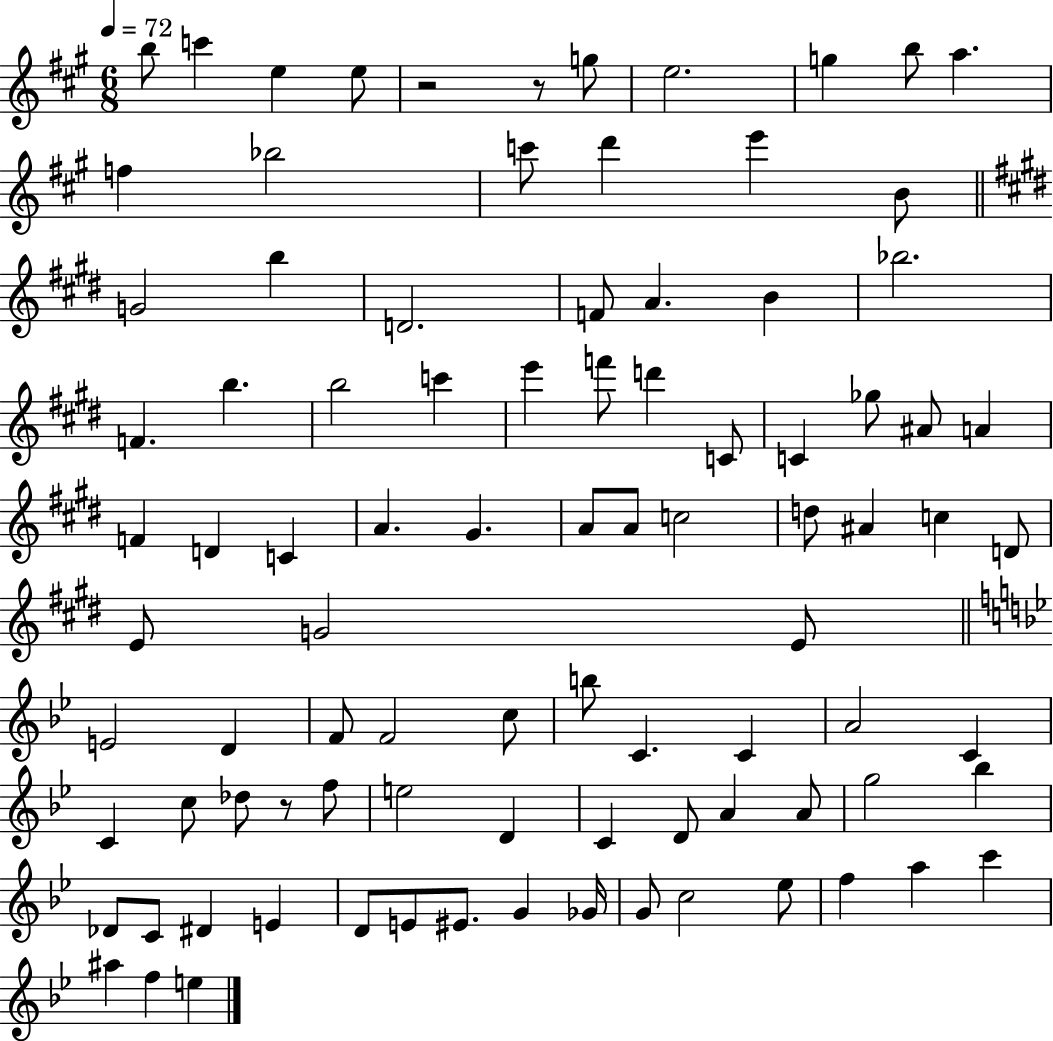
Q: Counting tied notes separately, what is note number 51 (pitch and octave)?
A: D4